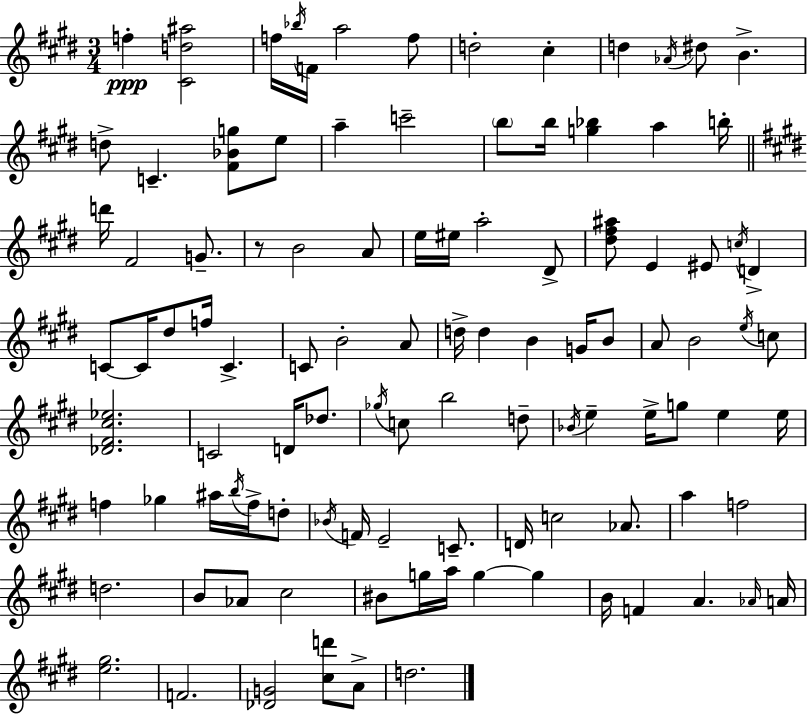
X:1
T:
M:3/4
L:1/8
K:E
!ppp!.=f2 [C=d^a]4 | =f/2 {/_b/2} =F/2 a4 =f | .=d4 .c2 | =d2 {/_A/2} ^d !accent!B3 |
!accent!=d !tenuto!=C3 [F_B=g] e | !tenuto!a2 !tenuto!=c'4 | b b/2 [=g_b]2 a2 .=b/2 ||
K:E
=d'/2 F4 !tenuto!=G3/2 | z B4 A | e/2 ^e/2 .a4 !accent!D | [df^a] E2 ^E {/=c/2} !accent!=D2 |
=C- =C/2 d =f/2 !accent!=C3 | =C .B4 A | !accent!=d/2 =d2 B2 =G/2 B | A B4 {/e/2} =c |
[_DFc_e]6 | =C4 =D/2 _d3/2 | {/_g/2} =c b4 !tenuto!=d | {/_B/2} !tenuto!e2 !accent!e/2 =g e2 e/2 |
=f2 _g2 ^a/2 {/b/2} !accent!=f/2 .=d | {/_B/2} =F/2 !tenuto!E4 !tenuto!=C3/2 | =D/2 =c4 _A3/2 | a2 =f4 |
=d6 | B _A c4 | ^B =g/2 a/2 =g2- =g2 | B/2 =F2 A3 {_A/2} =A/2 |
[eg]6 | =F6 | [_D=G]4 [c=d'] !accent!A | =d6 |]